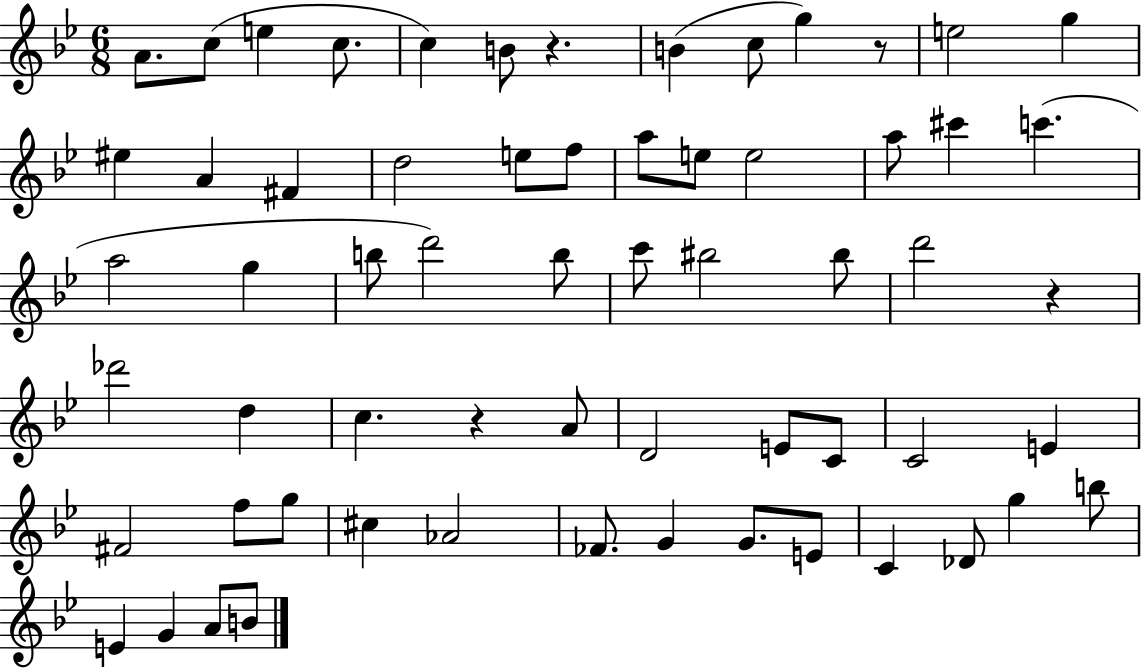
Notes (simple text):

A4/e. C5/e E5/q C5/e. C5/q B4/e R/q. B4/q C5/e G5/q R/e E5/h G5/q E#5/q A4/q F#4/q D5/h E5/e F5/e A5/e E5/e E5/h A5/e C#6/q C6/q. A5/h G5/q B5/e D6/h B5/e C6/e B#5/h B#5/e D6/h R/q Db6/h D5/q C5/q. R/q A4/e D4/h E4/e C4/e C4/h E4/q F#4/h F5/e G5/e C#5/q Ab4/h Fb4/e. G4/q G4/e. E4/e C4/q Db4/e G5/q B5/e E4/q G4/q A4/e B4/e